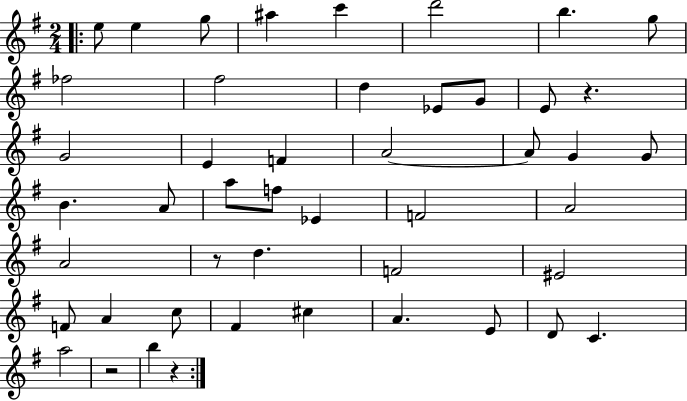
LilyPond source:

{
  \clef treble
  \numericTimeSignature
  \time 2/4
  \key g \major
  \repeat volta 2 { \bar ".|:" e''8 e''4 g''8 | ais''4 c'''4 | d'''2 | b''4. g''8 | \break fes''2 | fis''2 | d''4 ees'8 g'8 | e'8 r4. | \break g'2 | e'4 f'4 | a'2~ | a'8 g'4 g'8 | \break b'4. a'8 | a''8 f''8 ees'4 | f'2 | a'2 | \break a'2 | r8 d''4. | f'2 | eis'2 | \break f'8 a'4 c''8 | fis'4 cis''4 | a'4. e'8 | d'8 c'4. | \break a''2 | r2 | b''4 r4 | }
}